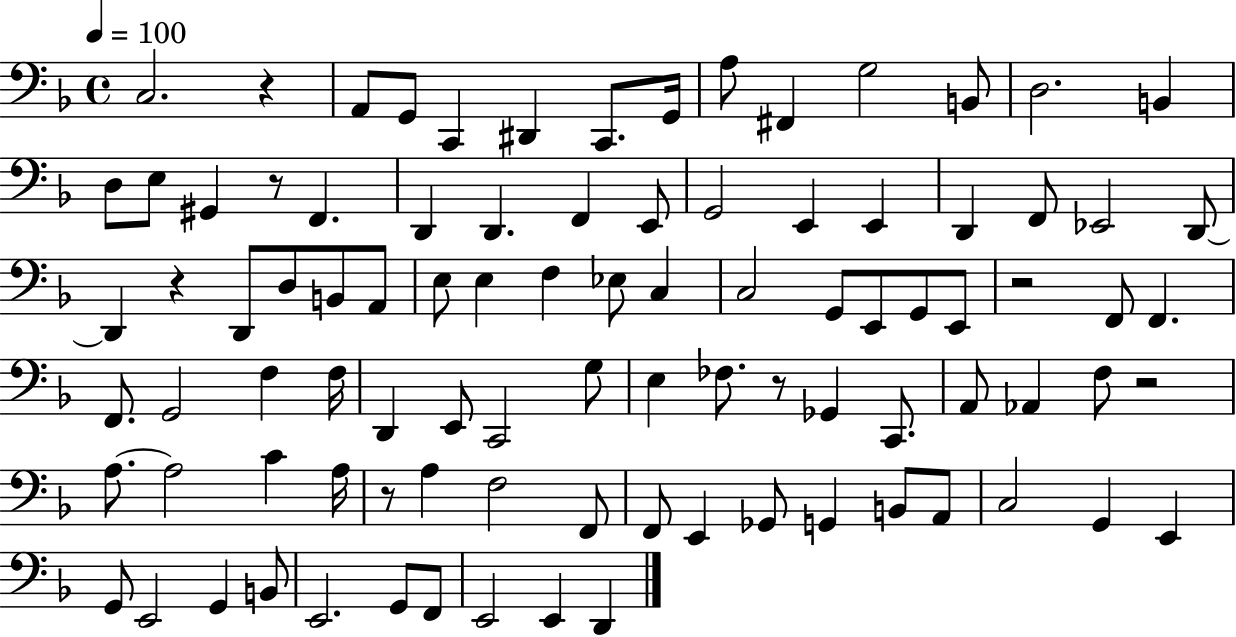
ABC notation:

X:1
T:
M:C
L:1/8
Q:1/4=100
K:F clef=bass
C,6 z2 | A,, G,, C,,2 ^D,,2 C,,3/2 G,,/2 | A, ^F,,2 G,4 =B,, | D,6 =B,,2 |
D, E, ^G,,2 z F,,3 | D,,2 D,,3 F,,2 E,, | G,,4 E,,2 E,,2 | D,,2 F,, _E,,4 D,,- |
D,,2 z2 D,, D, =B,, A,, | E, E,2 F,2 _E, C,2 | C,4 G,, E,, G,, E,, | z4 F,, F,,3 |
F,,3/2 G,,4 F,2 F,/2 | D,,2 E,, C,,4 G, | E,2 _F,3/2 z _G,,2 C,,3/2 | A,, _A,,2 F, z4 |
A,3/2- A,4 C2 A,/2 | z A,2 F,4 F,, | F,, E,,2 _G,, =G,,2 =B,, A,, | C,4 G,,2 E,,2 |
G,, E,,4 G,,2 =B,, | E,,6 G,, F,, | E,,4 E,,2 D,,2 |]